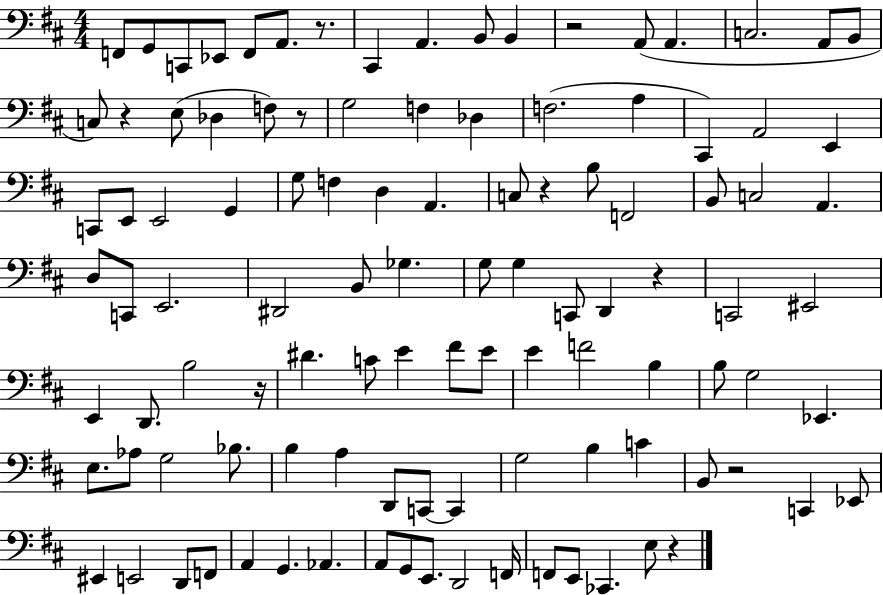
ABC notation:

X:1
T:
M:4/4
L:1/8
K:D clef=bass
=F,, G,, =C,, _E,, =F,, A,,3/2 z3/2 | C,,2 A,,3 B,, B,,2 | z4 (A,, A,,3 | =C,6 A,, B,, |
=C,) z2 (E, _D,2 =F,) z | G,4 =F,2 _D,2 | (=F,6 A,2 | C,,2) A,,4 E,,2 |
=C,, E,, E,,4 G,,2 | G, =F,2 D,2 A,,3 | =C, z2 B, =F,,4 | B,, =C,4 A,,3 |
D, =C,, E,,6 | ^D,,4 B,, _G,3 | G, G,2 =C,, D,,2 z2 | =C,,4 ^E,,4 |
E,,2 D,,3/2 B,4 z/2 | ^D3 =C E2 F E | E2 =F4 B,2 | B, G,4 _E,,3 |
E,3/2 _A, G,4 _B,3/2 | B,2 A,2 D,, =C,,- =C,,2 | G,4 B,2 =C2 | B,, z4 =C,,2 _E,, |
^E,,2 =E,,4 D,, =F,, | A,,2 G,,3 _A,,3 | A,, G,, E,,3/2 D,,4 =F,,/2 | =F,, E,, _C,,3 E, z2 |]